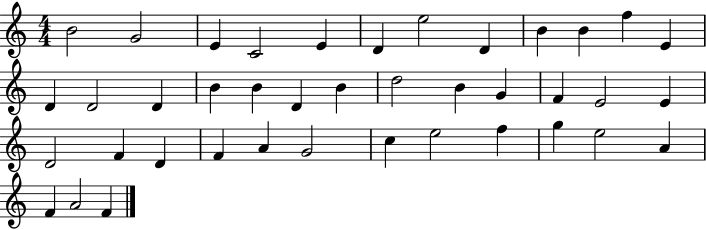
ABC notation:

X:1
T:
M:4/4
L:1/8
K:C
B4 G4 | E2 C4 E2 | D2 e4 D2 | B2 B2 f2 E2 |
D2 D4 D2 | B2 B2 D2 B2 | d4 B2 G2 | F2 E4 E2 |
D4 F2 D2 | F2 A2 G4 | c2 e4 f2 | g2 e4 A2 |
F2 A4 F2 |]